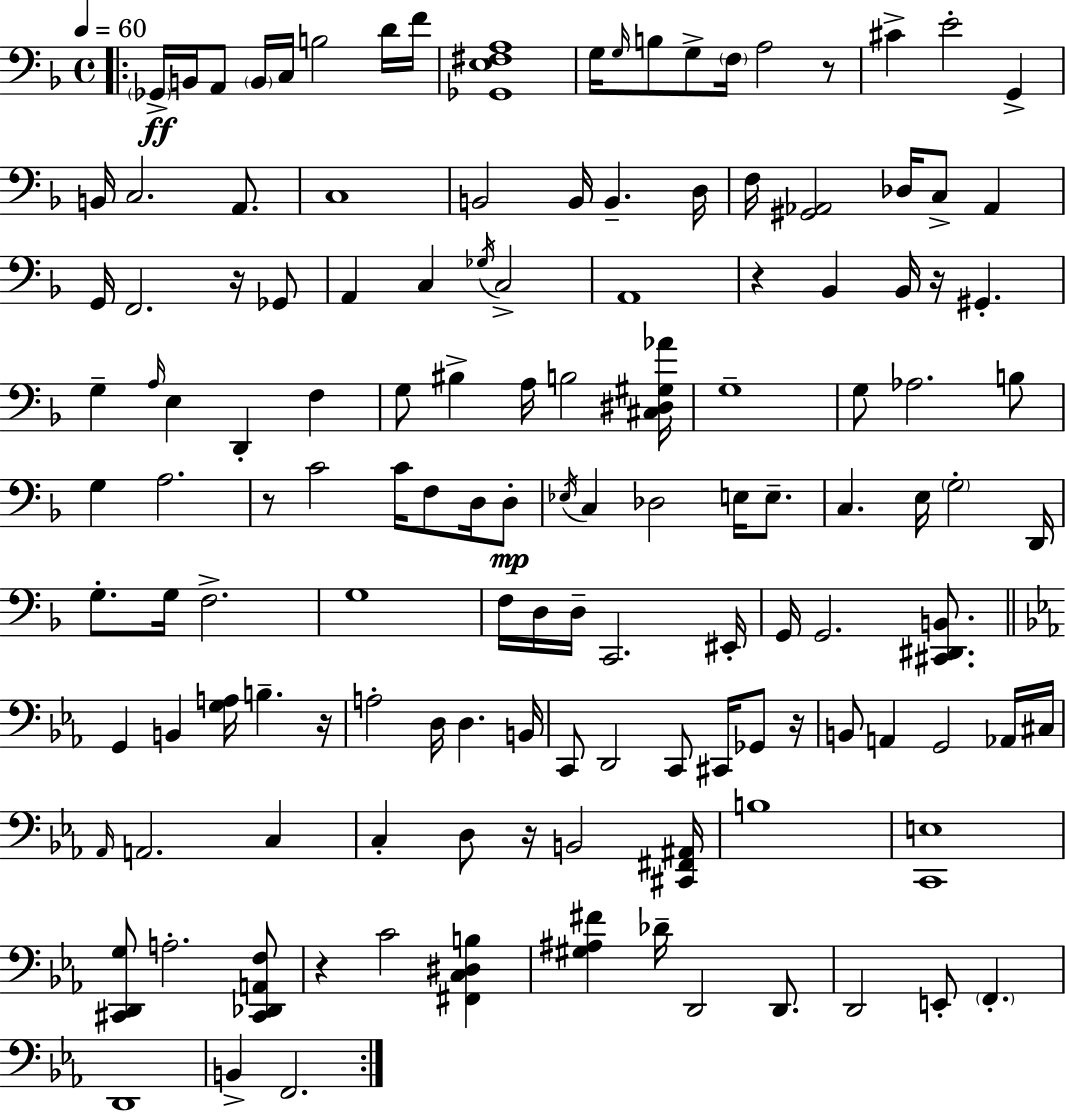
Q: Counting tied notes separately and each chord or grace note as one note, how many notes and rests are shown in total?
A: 135